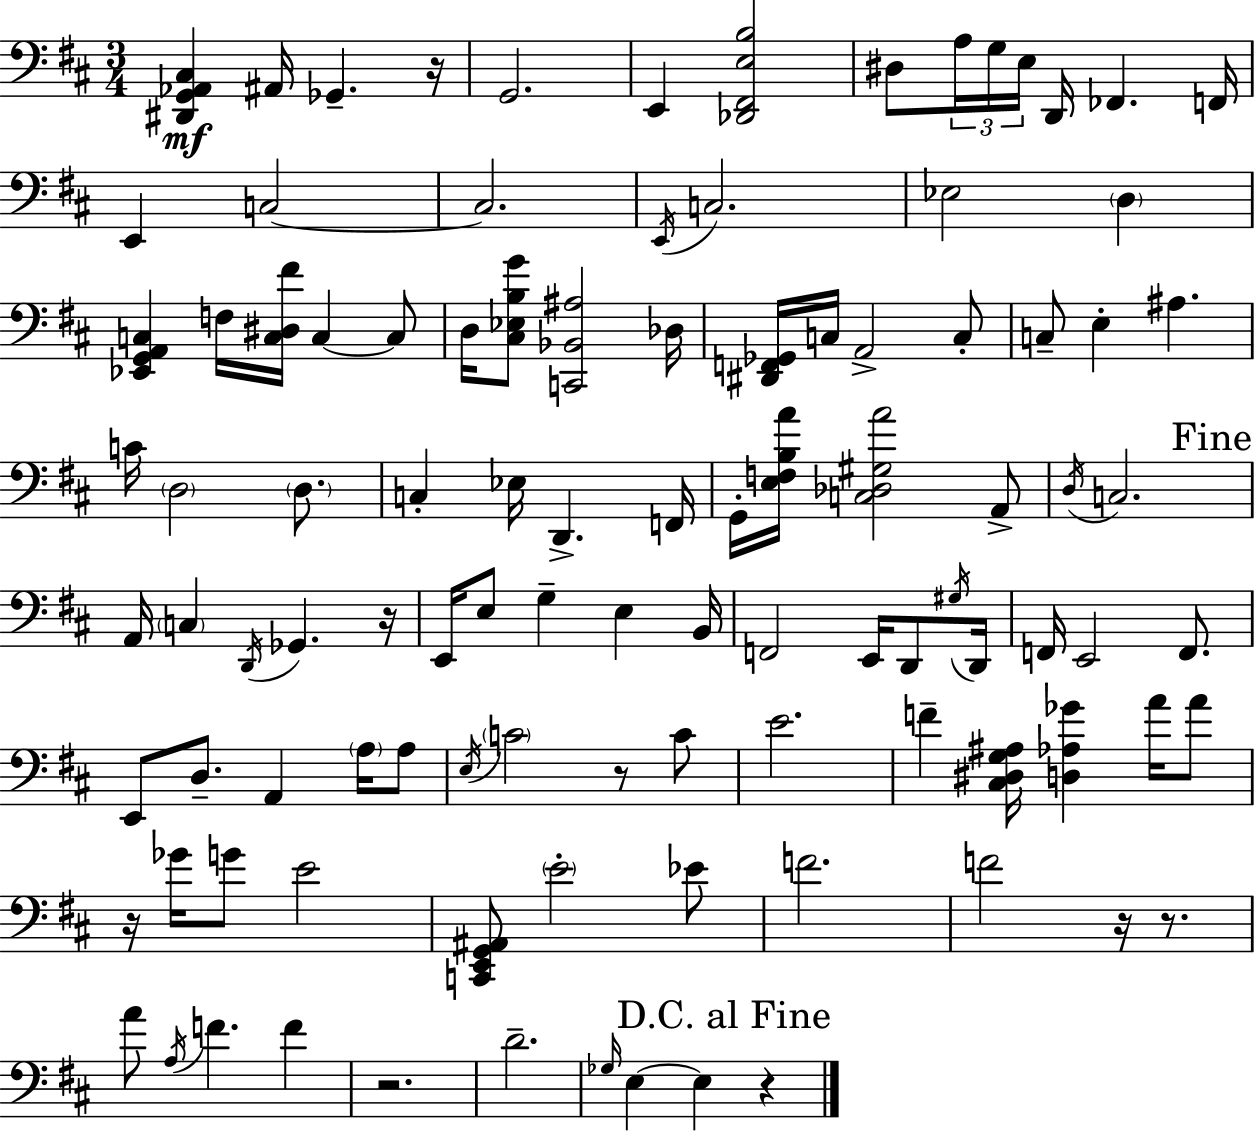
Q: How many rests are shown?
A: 8